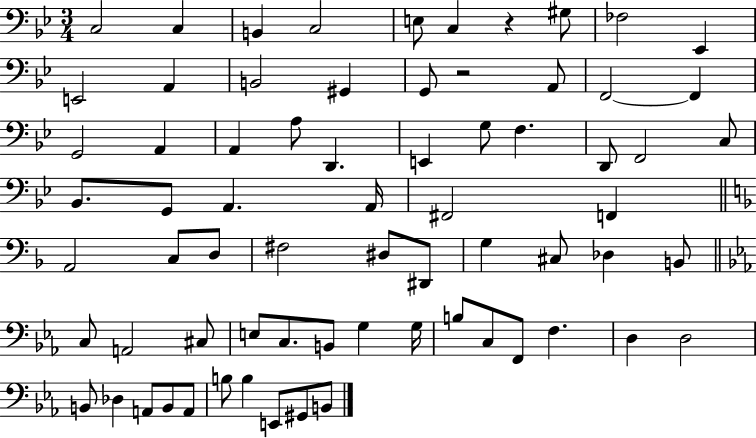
C3/h C3/q B2/q C3/h E3/e C3/q R/q G#3/e Fb3/h Eb2/q E2/h A2/q B2/h G#2/q G2/e R/h A2/e F2/h F2/q G2/h A2/q A2/q A3/e D2/q. E2/q G3/e F3/q. D2/e F2/h C3/e Bb2/e. G2/e A2/q. A2/s F#2/h F2/q A2/h C3/e D3/e F#3/h D#3/e D#2/e G3/q C#3/e Db3/q B2/e C3/e A2/h C#3/e E3/e C3/e. B2/e G3/q G3/s B3/e C3/e F2/e F3/q. D3/q D3/h B2/e Db3/q A2/e B2/e A2/e B3/e B3/q E2/e G#2/e B2/e